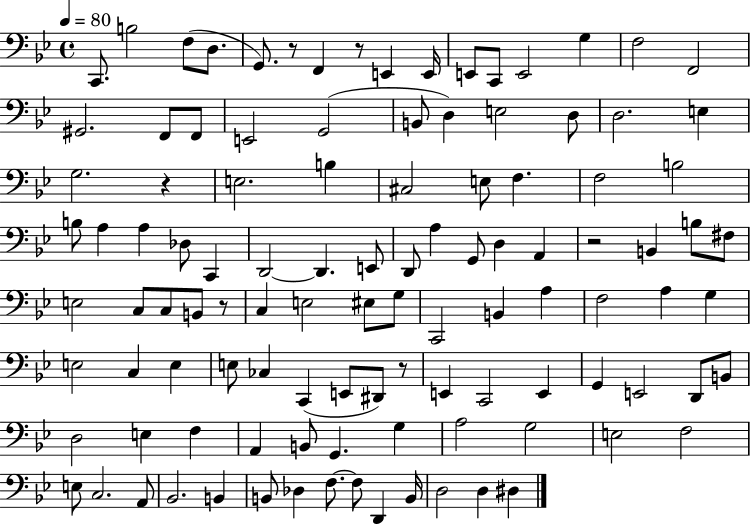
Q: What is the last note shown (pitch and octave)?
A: D#3